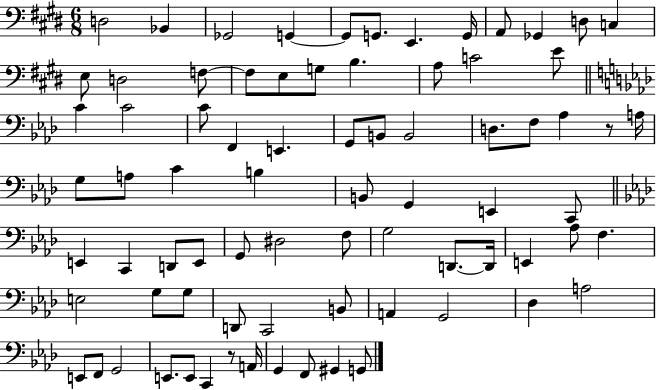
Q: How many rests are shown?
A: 2